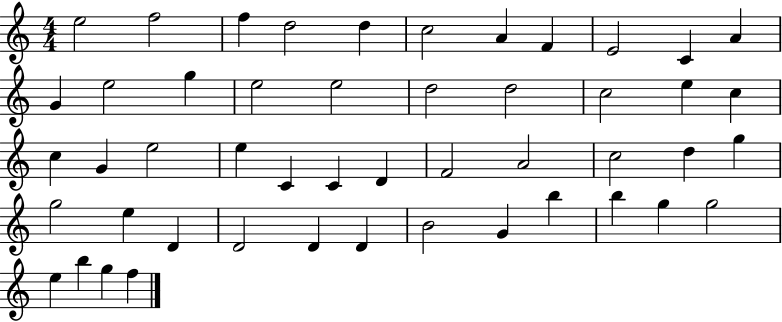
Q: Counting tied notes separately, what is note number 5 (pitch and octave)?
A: D5